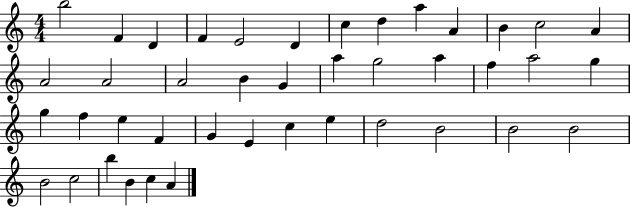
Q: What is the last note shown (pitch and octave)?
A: A4